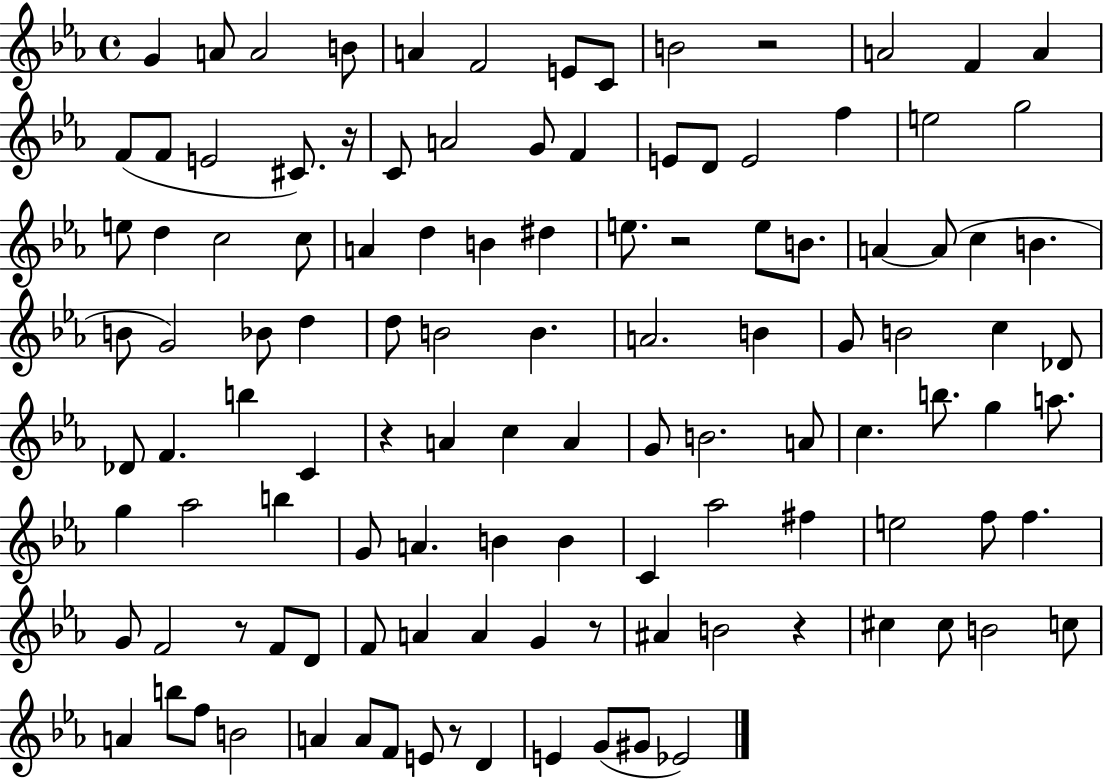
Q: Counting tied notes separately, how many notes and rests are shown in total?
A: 116